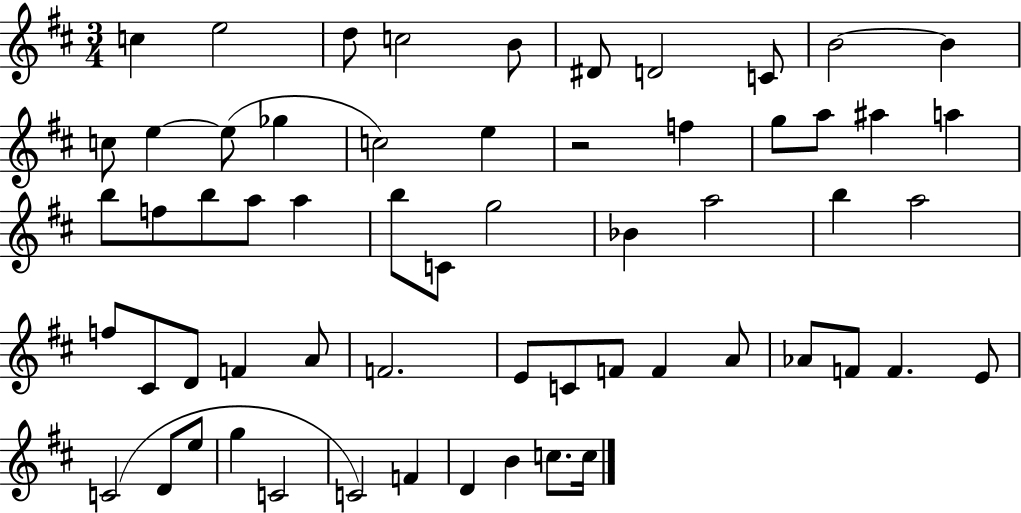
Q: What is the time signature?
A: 3/4